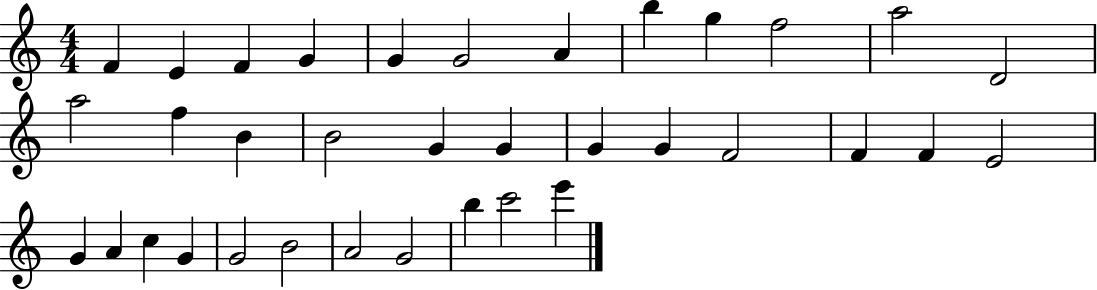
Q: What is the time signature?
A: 4/4